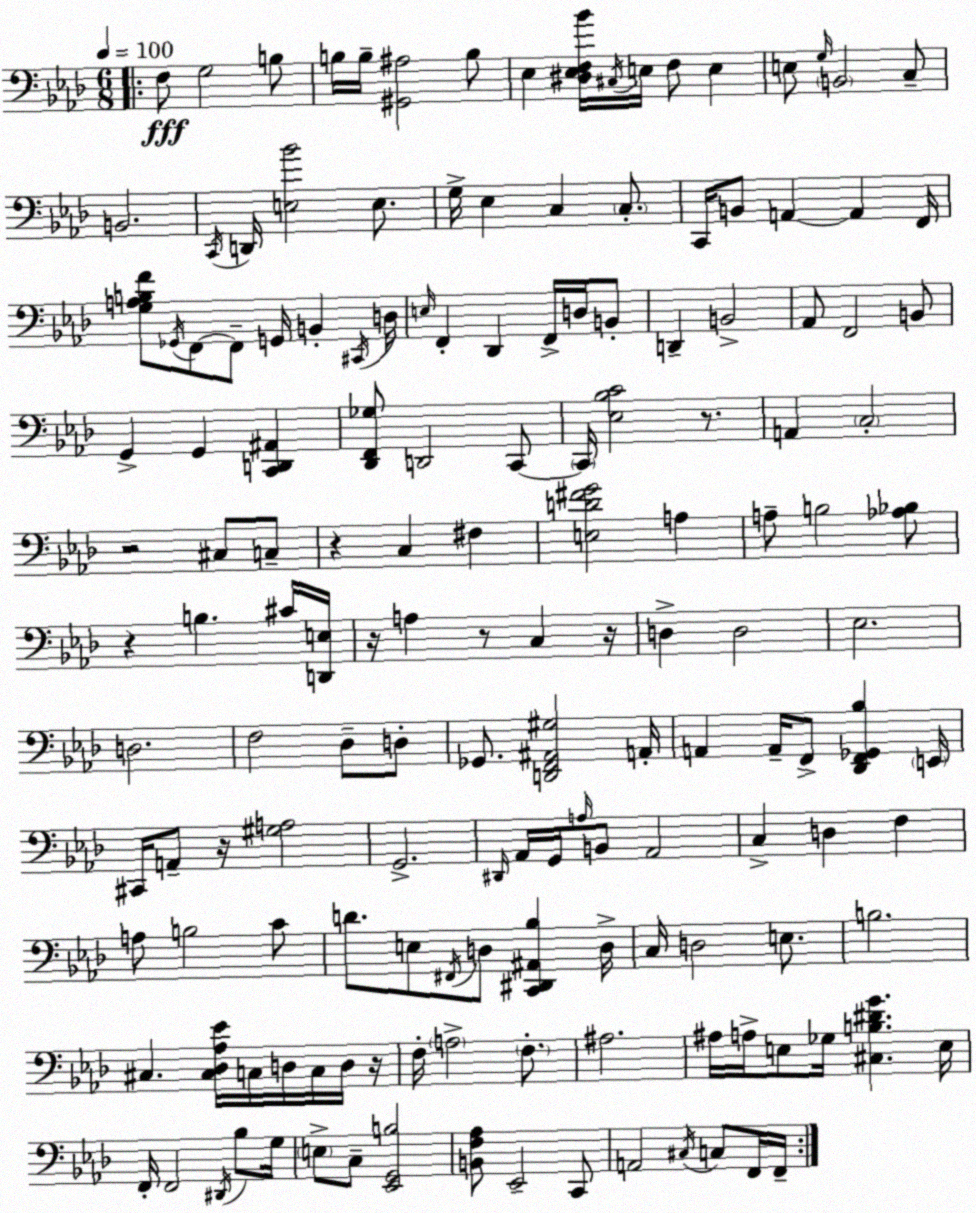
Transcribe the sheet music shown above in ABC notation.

X:1
T:
M:6/8
L:1/8
Q:1/4=100
K:Ab clef=bass
|: !fff!F, G,4 =B, | =B,/2 !tenuto!=B,/2 [^G,,^A,]4 =B, | E,2 [^D,E,F,B]/2 {/^C,/2} =E,/2 F, =E,2 | =E, {G,/2} =B,,4 !tenuto!C, |
=B,,6 | {/C,,/2} =D,,/2 [=E,B]4 =E,3/2 | !accent!G,/2 E,2 C,2 .C,3/2 | C,,/2 =B,, =A,,2- =A,,2 F,,/2 |
[G,=A,=B,F] {/_G,,/2} F,,- !tenuto!F,, =G,,/2 .=B,,2 {/^C,,/2} =D,/2 | {=E,/2} .F,,2 D,,2 !accent!F,,/2 =D,/2 .=B,, | !tenuto!=D,,2 !accent!=B,,4 | A,, F,,4 =B,, |
!accent!G,,2 G,,2 [C,,=D,,^A,,]2 | [D,,F,,_G,] =D,,4 C,,- | C,,/2 [E,B,C]4 z3/2 | =A,,2 .C,4 |
z4 ^C, !tenuto!=C, | z2 C,2 ^F,2 | [=E,=D^FG]4 =A,2 | !tenuto!=A, =B,4 [_A,_B,] |
z2 =B,3 ^C/2 [=D,,=E,]/2 | z/2 =A,2 z C,2 z/2 | !accent!=D,2 =D,4 | E,6 |
=D,6 | F,4 !tenuto!D, .=D, | _G,,3/2 [=D,,F,,^A,,^G,]4 .=A,,/2 | =A,,2 !tenuto!=A,,/2 !accent!F,, [D,,F,,_G,,B,]2 =E,,/2 |
^C,,/2 !tenuto!=A,, z/2 [^G,=A,]4 | !accent!G,,6 | {^D,,/2} A,,/2 G,,/2 {=A,/2} =B,, _A,,4 | !accent!C,2 =D,2 F,2 |
=A, =B,4 C | =D3/2 =E, {/^F,,/2} =D, [C,,^D,,^A,,B,]2 !accent!=D,/2 | C,/2 =D,4 =E,3/2 | =B,6 |
^C,3 [^C,D,A,E]/2 =C,/2 =D,/2 =C,/2 =D,/2 z/2 | .F,/2 !accent!=A,4 .F,3/2 | ^A,6 | ^A,/2 !accent!=A,/2 =E, _G,/2 [^C,=B,^D=G]3 =E,/2 |
.F,,/2 F,,4 {/^D,,/2} B, G,/2 | !accent!=E, !tenuto!C, [_E,,G,,=B,]4 | [=B,,F,A,] !tenuto!E,,4 C,, | =A,,4 {/^C,/2} =C, F,,/2 !tenuto!F,,/2 :|